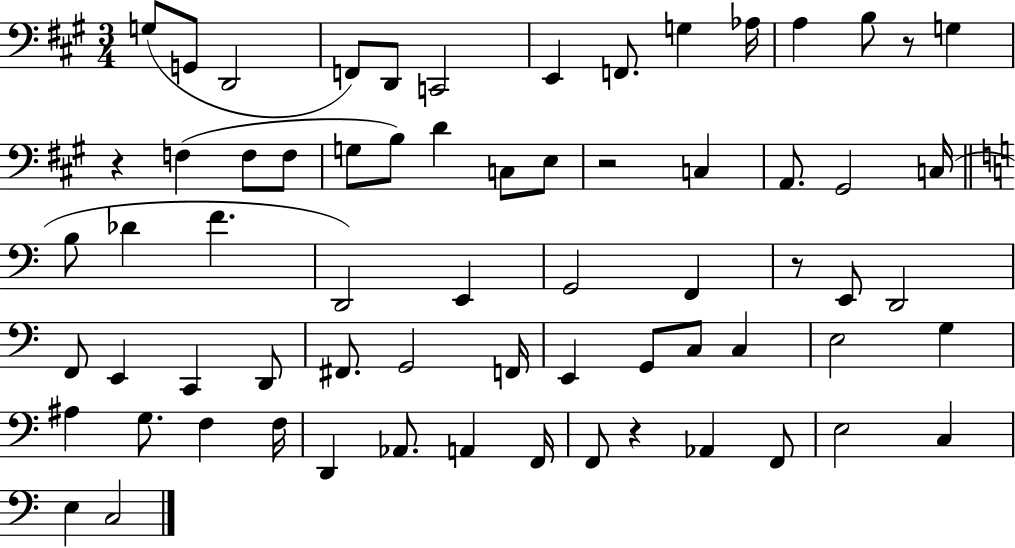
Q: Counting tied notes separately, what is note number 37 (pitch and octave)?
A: C2